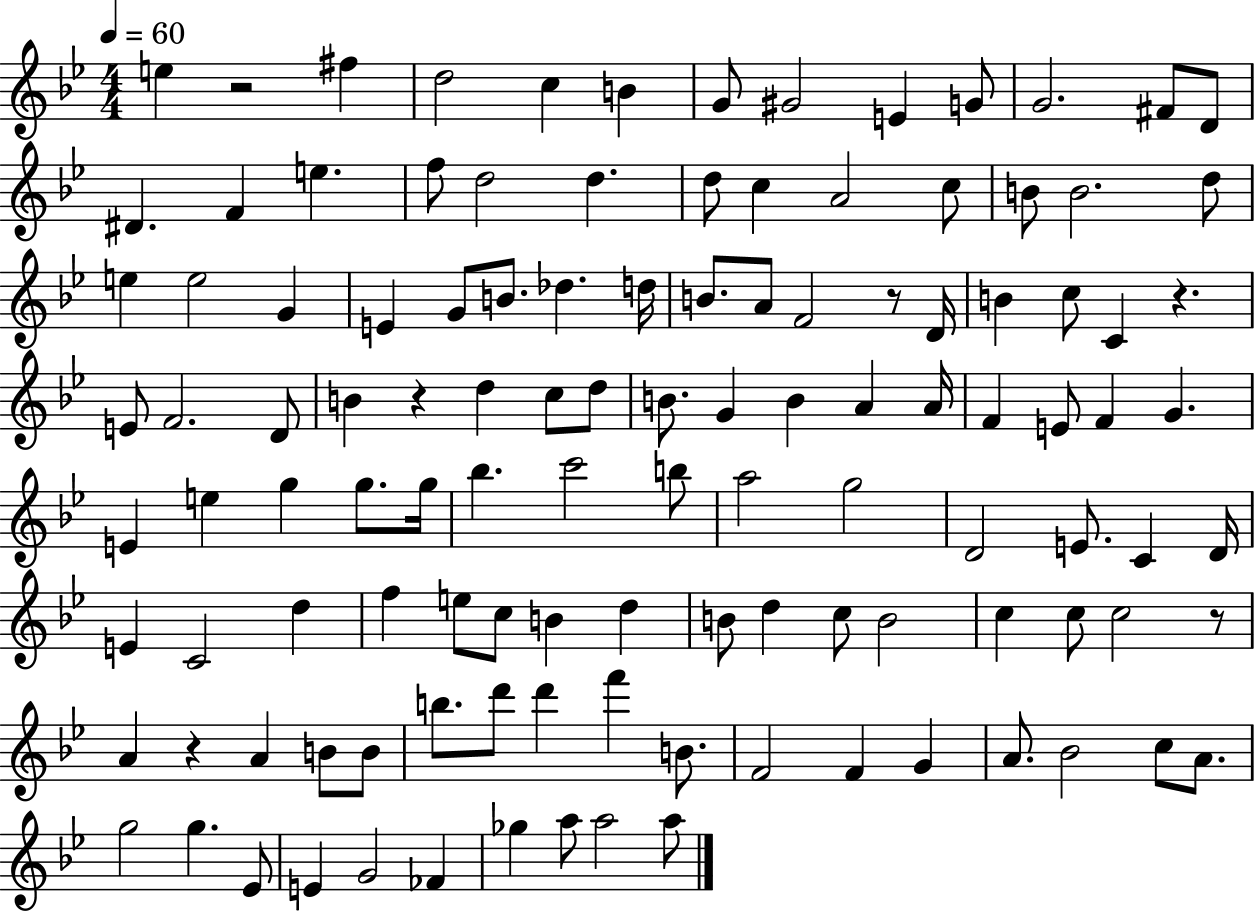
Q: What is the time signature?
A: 4/4